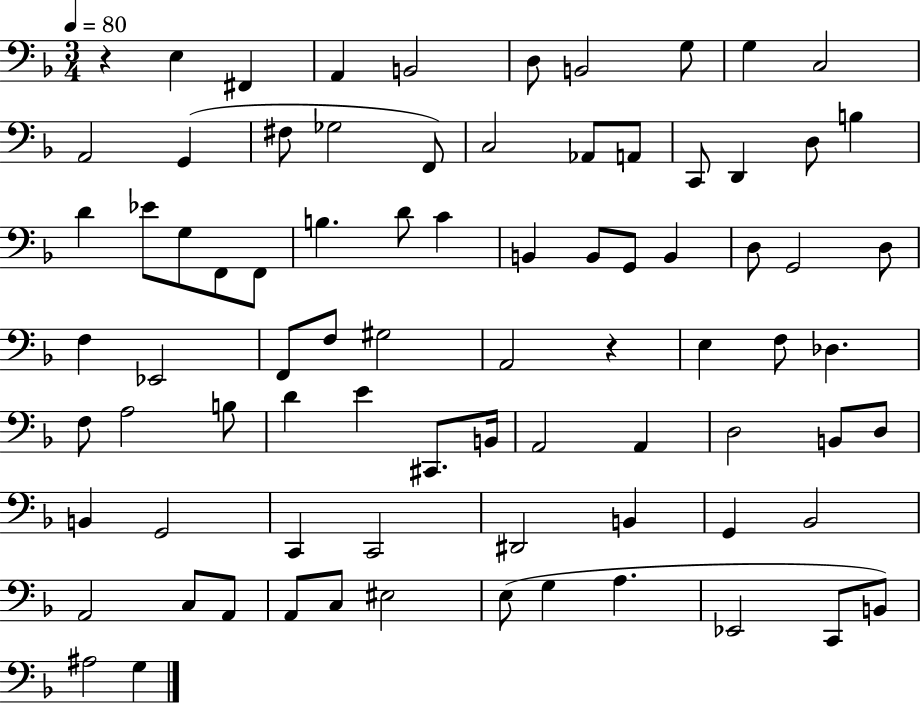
{
  \clef bass
  \numericTimeSignature
  \time 3/4
  \key f \major
  \tempo 4 = 80
  r4 e4 fis,4 | a,4 b,2 | d8 b,2 g8 | g4 c2 | \break a,2 g,4( | fis8 ges2 f,8) | c2 aes,8 a,8 | c,8 d,4 d8 b4 | \break d'4 ees'8 g8 f,8 f,8 | b4. d'8 c'4 | b,4 b,8 g,8 b,4 | d8 g,2 d8 | \break f4 ees,2 | f,8 f8 gis2 | a,2 r4 | e4 f8 des4. | \break f8 a2 b8 | d'4 e'4 cis,8. b,16 | a,2 a,4 | d2 b,8 d8 | \break b,4 g,2 | c,4 c,2 | dis,2 b,4 | g,4 bes,2 | \break a,2 c8 a,8 | a,8 c8 eis2 | e8( g4 a4. | ees,2 c,8 b,8) | \break ais2 g4 | \bar "|."
}